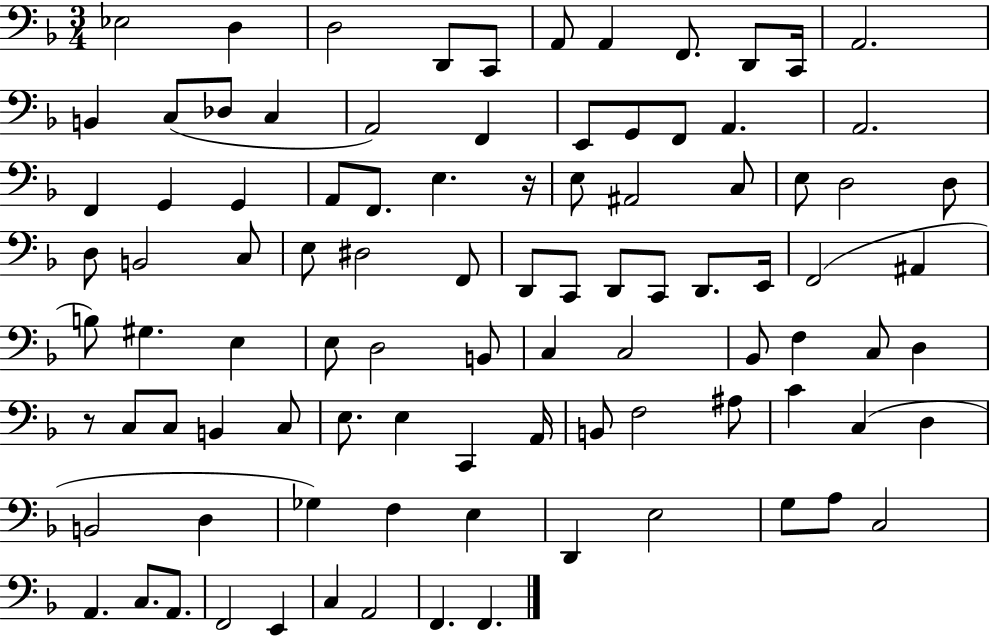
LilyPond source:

{
  \clef bass
  \numericTimeSignature
  \time 3/4
  \key f \major
  ees2 d4 | d2 d,8 c,8 | a,8 a,4 f,8. d,8 c,16 | a,2. | \break b,4 c8( des8 c4 | a,2) f,4 | e,8 g,8 f,8 a,4. | a,2. | \break f,4 g,4 g,4 | a,8 f,8. e4. r16 | e8 ais,2 c8 | e8 d2 d8 | \break d8 b,2 c8 | e8 dis2 f,8 | d,8 c,8 d,8 c,8 d,8. e,16 | f,2( ais,4 | \break b8) gis4. e4 | e8 d2 b,8 | c4 c2 | bes,8 f4 c8 d4 | \break r8 c8 c8 b,4 c8 | e8. e4 c,4 a,16 | b,8 f2 ais8 | c'4 c4( d4 | \break b,2 d4 | ges4) f4 e4 | d,4 e2 | g8 a8 c2 | \break a,4. c8. a,8. | f,2 e,4 | c4 a,2 | f,4. f,4. | \break \bar "|."
}